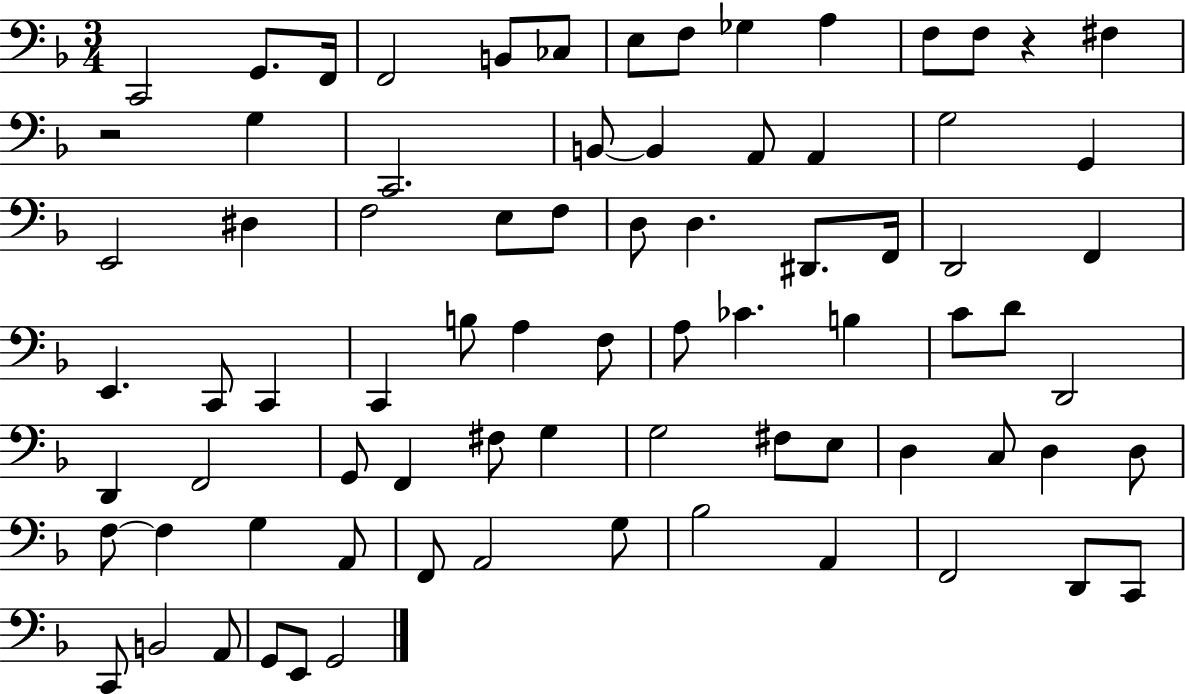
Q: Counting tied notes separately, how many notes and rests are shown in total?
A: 78